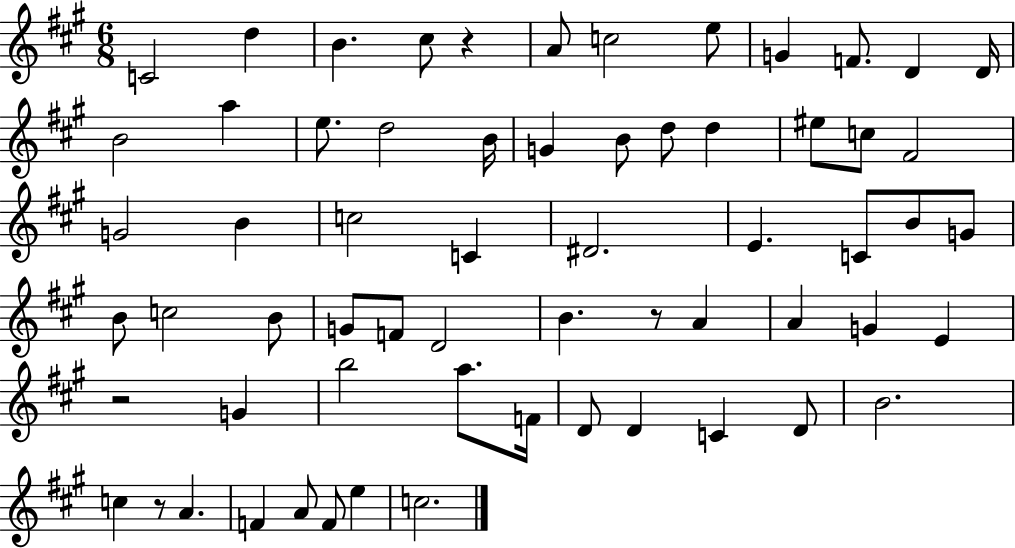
{
  \clef treble
  \numericTimeSignature
  \time 6/8
  \key a \major
  c'2 d''4 | b'4. cis''8 r4 | a'8 c''2 e''8 | g'4 f'8. d'4 d'16 | \break b'2 a''4 | e''8. d''2 b'16 | g'4 b'8 d''8 d''4 | eis''8 c''8 fis'2 | \break g'2 b'4 | c''2 c'4 | dis'2. | e'4. c'8 b'8 g'8 | \break b'8 c''2 b'8 | g'8 f'8 d'2 | b'4. r8 a'4 | a'4 g'4 e'4 | \break r2 g'4 | b''2 a''8. f'16 | d'8 d'4 c'4 d'8 | b'2. | \break c''4 r8 a'4. | f'4 a'8 f'8 e''4 | c''2. | \bar "|."
}